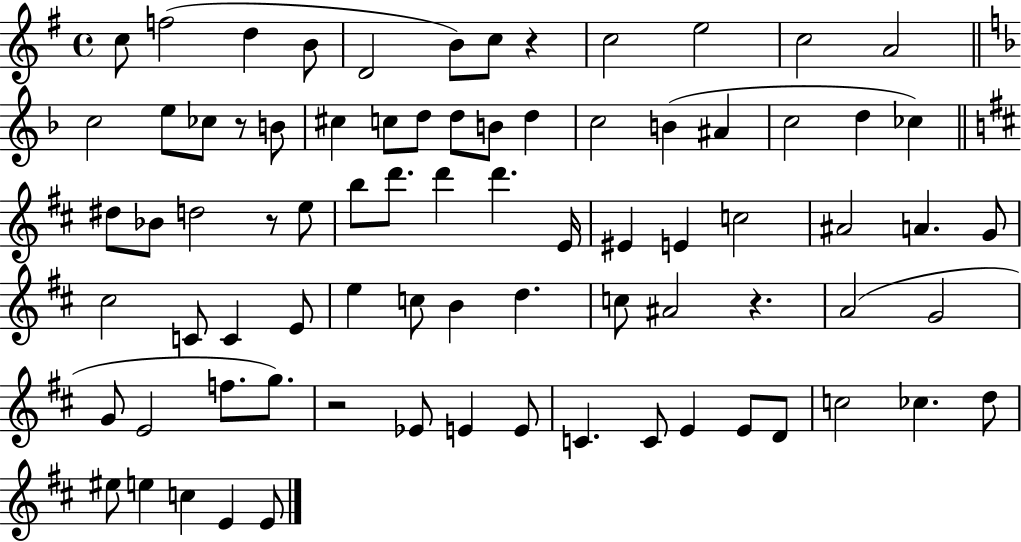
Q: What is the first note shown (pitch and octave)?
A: C5